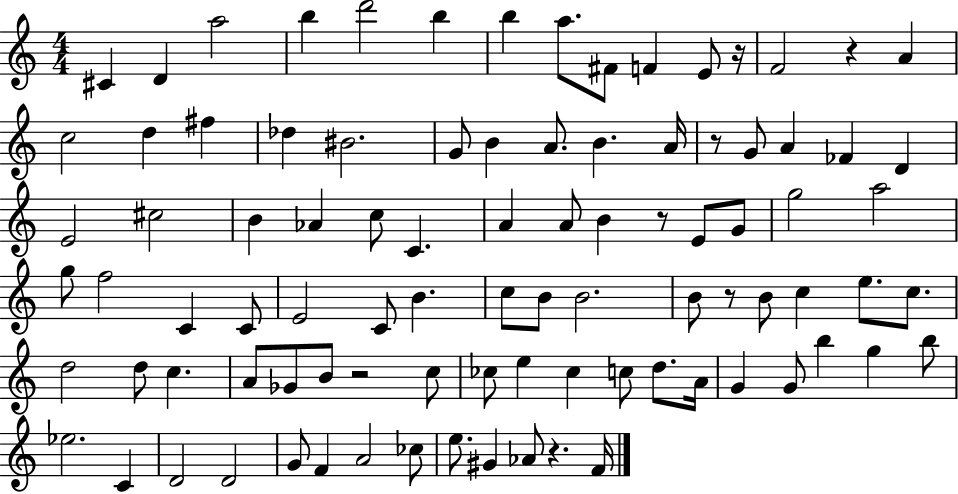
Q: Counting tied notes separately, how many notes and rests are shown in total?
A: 92